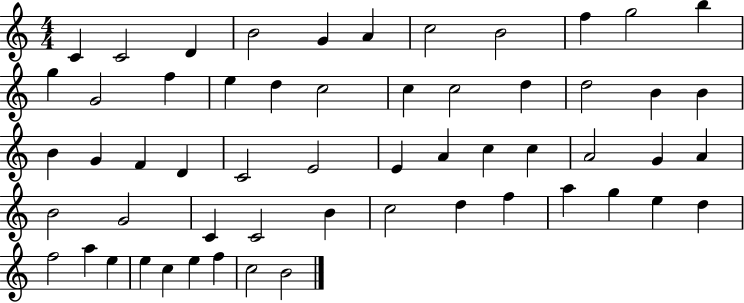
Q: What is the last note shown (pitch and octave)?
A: B4